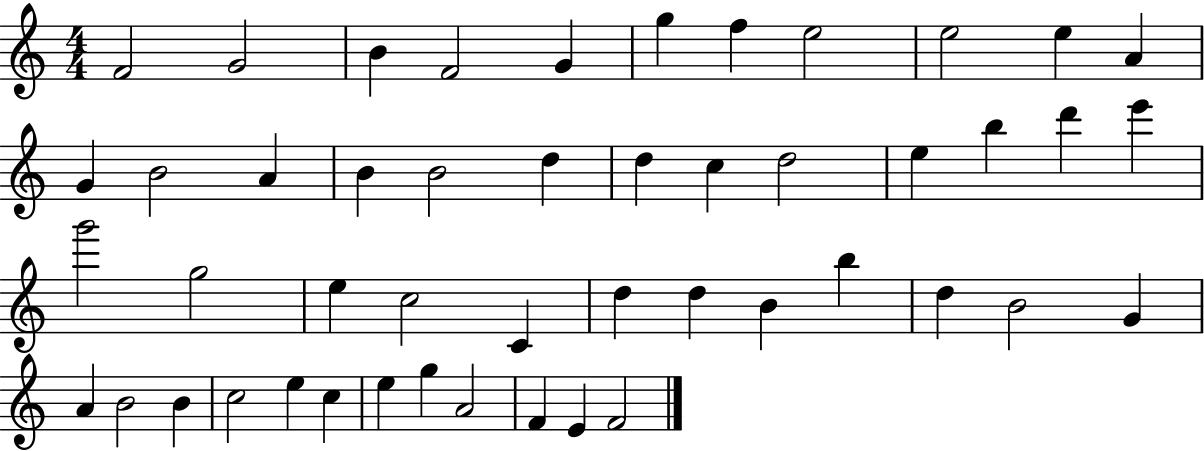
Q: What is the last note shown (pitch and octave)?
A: F4